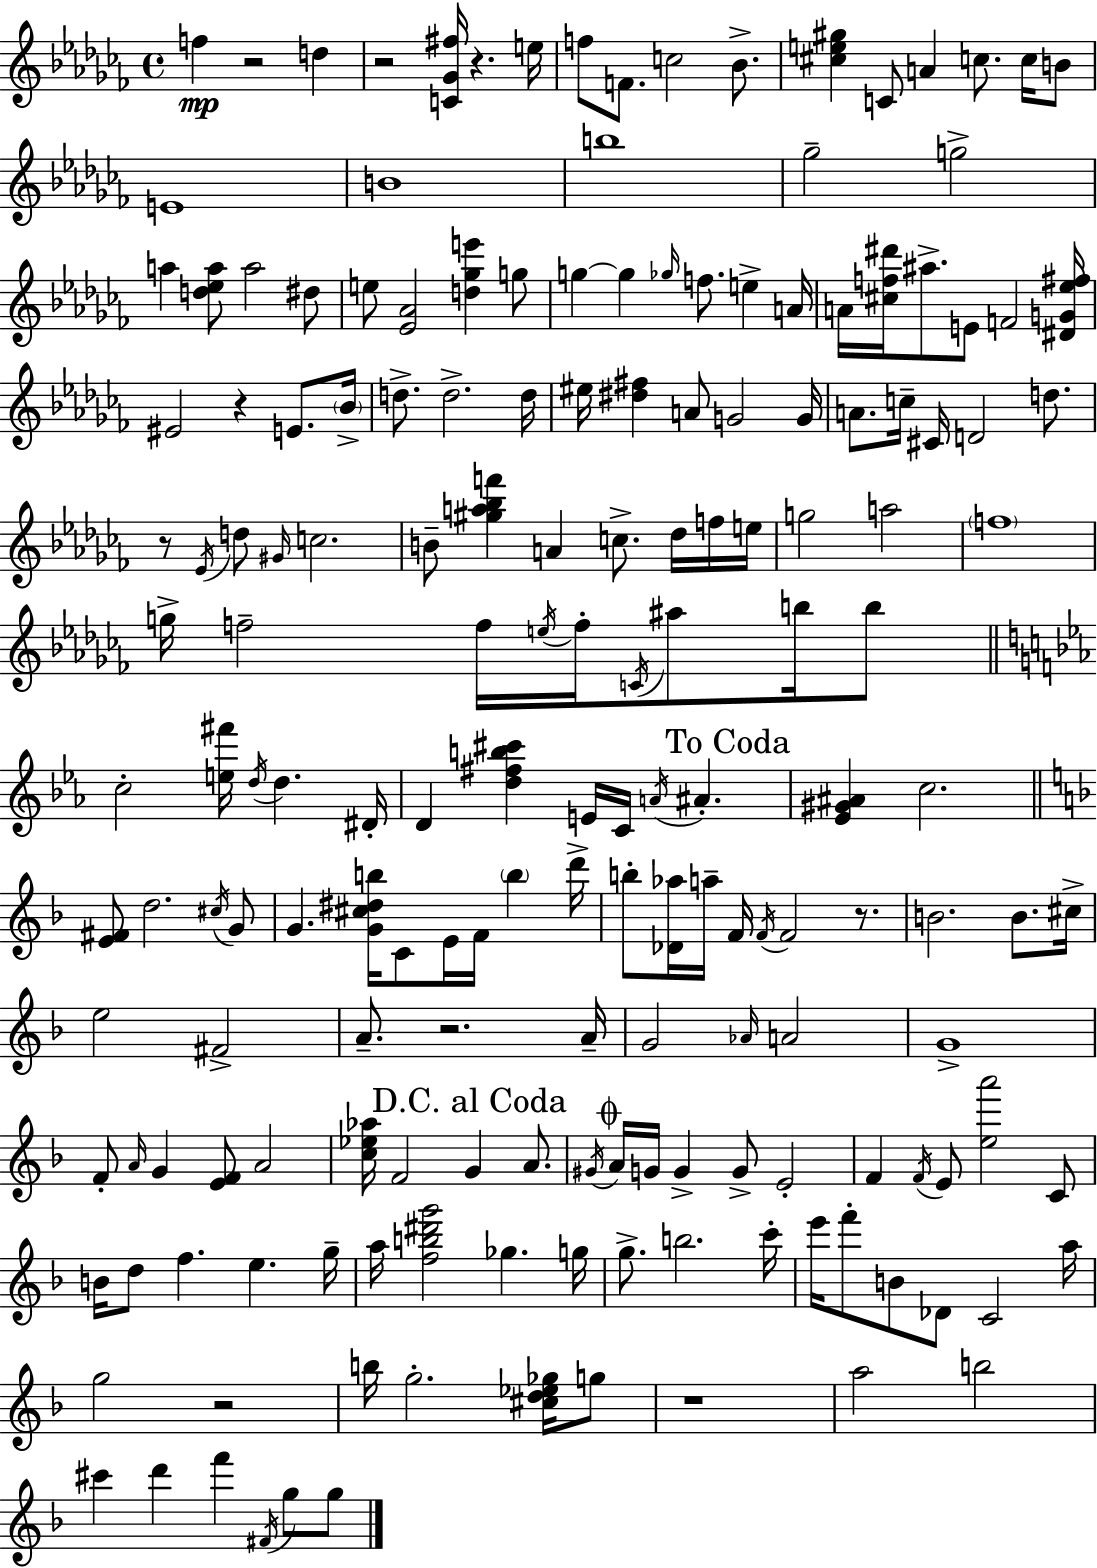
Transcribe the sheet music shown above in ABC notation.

X:1
T:
M:C
L:1/8
K:Abm
!mp!=f2 z4 =d2 | z4 [=CG^f]/2 z3 =e/2 | =f =F3/2 =c4 !accent!B3/2 | [^c=e^g]2 =C =A2 =c3/2 =c/2 =B |
=E8 | =B8 | =b8 | !tenuto!g4 !accent!=g4 |
=a2 [=de=a] =a4 ^d | =e [_EA]4 [=dg=e']2 =g | =g2- =g2 {_g/2} =f3/2 !accent!=e2 =A/2 | =A/2 [^c=f^d']/2 !accent!^a3/2 =E =F4 [^D=G_e^f]/2 |
^E4 z2 =E3/2 !accent!B/2 | !accent!=d3/2 !accent!=d6 =d/2 | ^e/2 [^d^f]2 =A =G4 =G/2 | =A3/2 !tenuto!=c/2 ^C/2 =D4 =d3/2 |
z {/E/2} =d {^G/2} =c6 | !tenuto!=B [^g=a_b=f']2 =A2 !accent!=c3/2 d/2 =f/2 =e/2 | =g4 =a4 | =f8 |
!accent!=g/2 !tenuto!=f4 =f/2 {/=e/2} .=f/2 {/=C/2} ^a =b/2 =b ||
K:Eb
.c4 [=e^f']/2 {/d/2} d3 .^D/2 | D2 [d^f=b^c']2 =E/2 =C/2 {/=A/2} .^A3 "^To Coda"| [E^G^A]2 c6 ||
K:Dm
[E^F] d6 {/^c/2} G | G3 [G^c^d=b]/2 =C E/2 F/2 =b2 !accent!=d'/2 | .=b [_D_a]/2 !tenuto!=a/2 F/2 {/F/2} F4 z3/2 | =B6 =B3/2 !accent!^c/2 |
e4 !accent!^F4 | !tenuto!A3/2 z6 !tenuto!A/2 | G4 {_A/2} =A4 | !accent!G8 |
.F {A/2} G2 [EF] A4 | [c_e_a]/2 F4 G2 =A3/2 "^D.C. al Coda"| {/^G/2} !coda!A/2 =G/2 !accent!=G2 !accent!=G .E4 | F2 {/F/2} E [ea']4 C |
=B/2 d f3 e3 !tenuto!g/2 | a/2 [f=b^d'g']4 _g3 =g/2 | !accent!g3/2 =b6 .c'/2 | e'/2 .f' =B _D C4 a/2 |
g4 z4 | =b/2 .g6 [^cd_e_g]/2 =g | z8 | a4 =b4 |
^c'2 d'2 f'2 {/^F/2} g g |]